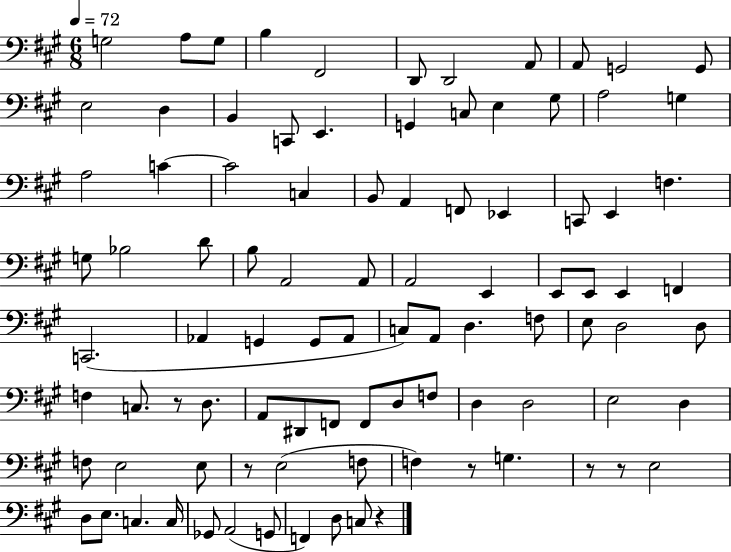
{
  \clef bass
  \numericTimeSignature
  \time 6/8
  \key a \major
  \tempo 4 = 72
  g2 a8 g8 | b4 fis,2 | d,8 d,2 a,8 | a,8 g,2 g,8 | \break e2 d4 | b,4 c,8 e,4. | g,4 c8 e4 gis8 | a2 g4 | \break a2 c'4~ | c'2 c4 | b,8 a,4 f,8 ees,4 | c,8 e,4 f4. | \break g8 bes2 d'8 | b8 a,2 a,8 | a,2 e,4 | e,8 e,8 e,4 f,4 | \break c,2.( | aes,4 g,4 g,8 aes,8 | c8) a,8 d4. f8 | e8 d2 d8 | \break f4 c8. r8 d8. | a,8 dis,8 f,8 f,8 d8 f8 | d4 d2 | e2 d4 | \break f8 e2 e8 | r8 e2( f8 | f4) r8 g4. | r8 r8 e2 | \break d8 e8. c4. c16 | ges,8 a,2( g,8 | f,4) d8 c8 r4 | \bar "|."
}